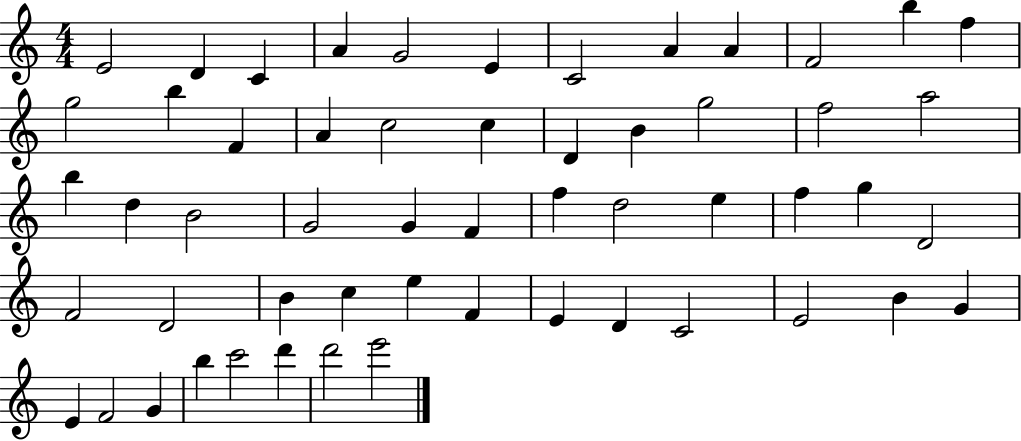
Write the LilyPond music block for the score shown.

{
  \clef treble
  \numericTimeSignature
  \time 4/4
  \key c \major
  e'2 d'4 c'4 | a'4 g'2 e'4 | c'2 a'4 a'4 | f'2 b''4 f''4 | \break g''2 b''4 f'4 | a'4 c''2 c''4 | d'4 b'4 g''2 | f''2 a''2 | \break b''4 d''4 b'2 | g'2 g'4 f'4 | f''4 d''2 e''4 | f''4 g''4 d'2 | \break f'2 d'2 | b'4 c''4 e''4 f'4 | e'4 d'4 c'2 | e'2 b'4 g'4 | \break e'4 f'2 g'4 | b''4 c'''2 d'''4 | d'''2 e'''2 | \bar "|."
}